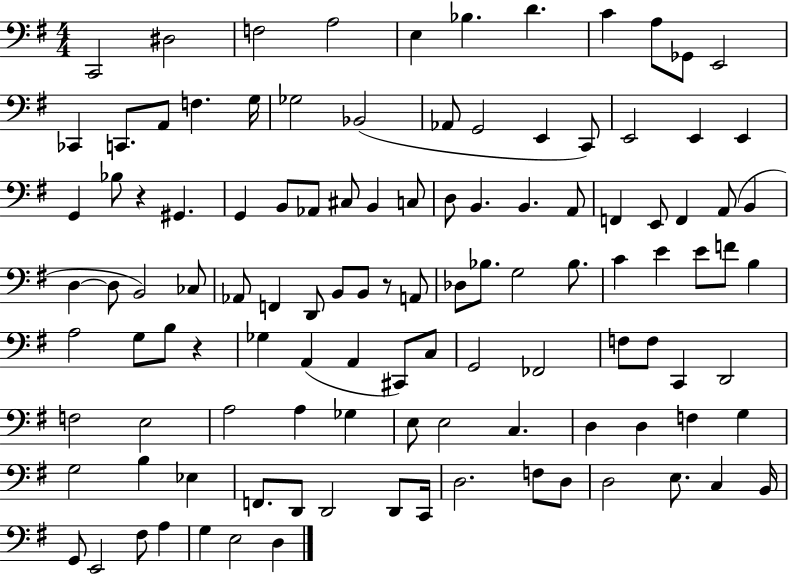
{
  \clef bass
  \numericTimeSignature
  \time 4/4
  \key g \major
  c,2 dis2 | f2 a2 | e4 bes4. d'4. | c'4 a8 ges,8 e,2 | \break ces,4 c,8. a,8 f4. g16 | ges2 bes,2( | aes,8 g,2 e,4 c,8) | e,2 e,4 e,4 | \break g,4 bes8 r4 gis,4. | g,4 b,8 aes,8 cis8 b,4 c8 | d8 b,4. b,4. a,8 | f,4 e,8 f,4 a,8( b,4 | \break d4~ d8 b,2) ces8 | aes,8 f,4 d,8 b,8 b,8 r8 a,8 | des8 bes8. g2 bes8. | c'4 e'4 e'8 f'8 b4 | \break a2 g8 b8 r4 | ges4 a,4( a,4 cis,8) c8 | g,2 fes,2 | f8 f8 c,4 d,2 | \break f2 e2 | a2 a4 ges4 | e8 e2 c4. | d4 d4 f4 g4 | \break g2 b4 ees4 | f,8. d,8 d,2 d,8 c,16 | d2. f8 d8 | d2 e8. c4 b,16 | \break g,8 e,2 fis8 a4 | g4 e2 d4 | \bar "|."
}